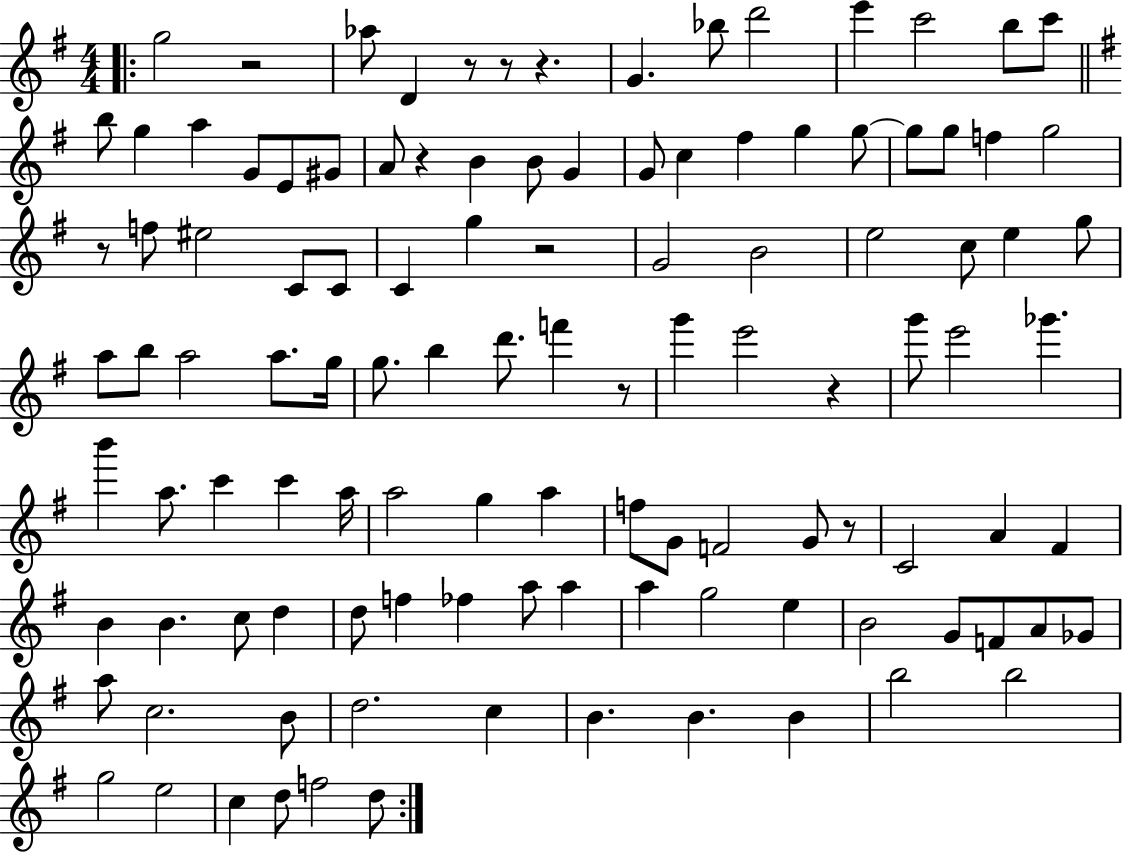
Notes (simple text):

G5/h R/h Ab5/e D4/q R/e R/e R/q. G4/q. Bb5/e D6/h E6/q C6/h B5/e C6/e B5/e G5/q A5/q G4/e E4/e G#4/e A4/e R/q B4/q B4/e G4/q G4/e C5/q F#5/q G5/q G5/e G5/e G5/e F5/q G5/h R/e F5/e E#5/h C4/e C4/e C4/q G5/q R/h G4/h B4/h E5/h C5/e E5/q G5/e A5/e B5/e A5/h A5/e. G5/s G5/e. B5/q D6/e. F6/q R/e G6/q E6/h R/q G6/e E6/h Gb6/q. B6/q A5/e. C6/q C6/q A5/s A5/h G5/q A5/q F5/e G4/e F4/h G4/e R/e C4/h A4/q F#4/q B4/q B4/q. C5/e D5/q D5/e F5/q Fb5/q A5/e A5/q A5/q G5/h E5/q B4/h G4/e F4/e A4/e Gb4/e A5/e C5/h. B4/e D5/h. C5/q B4/q. B4/q. B4/q B5/h B5/h G5/h E5/h C5/q D5/e F5/h D5/e